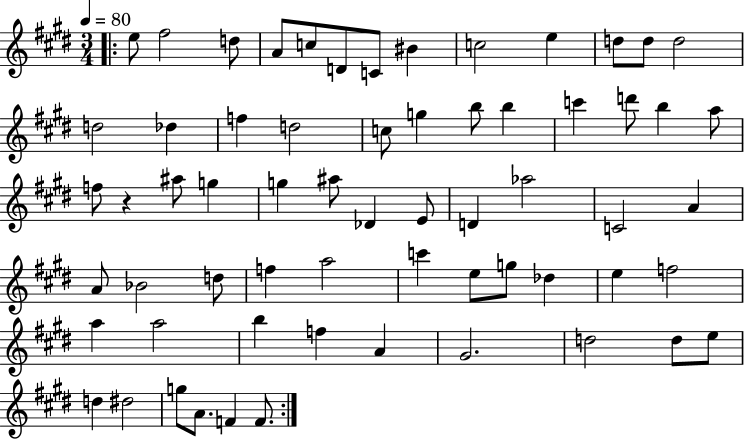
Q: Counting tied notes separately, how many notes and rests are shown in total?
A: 63